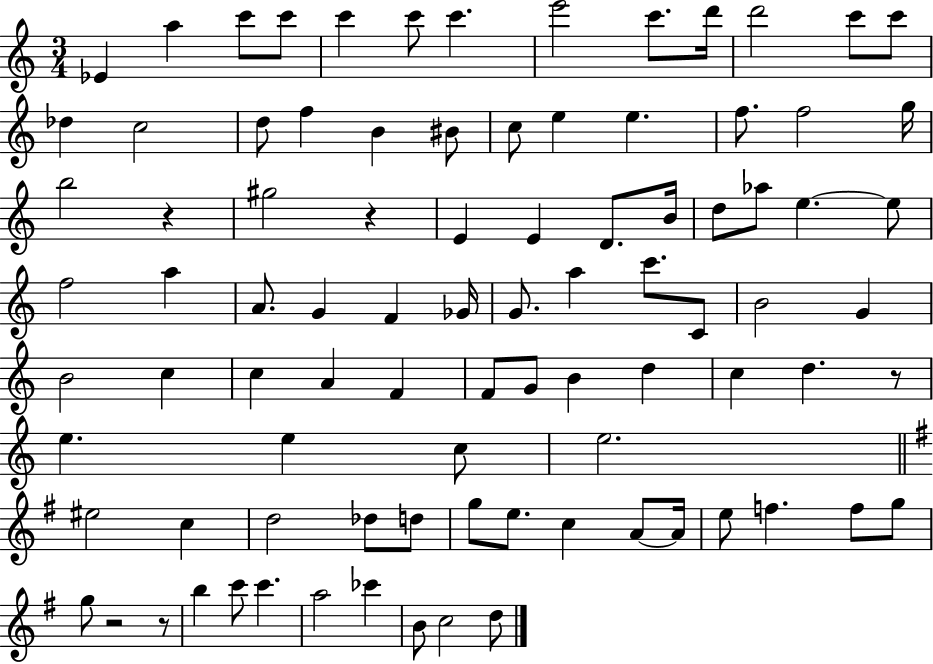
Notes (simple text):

Eb4/q A5/q C6/e C6/e C6/q C6/e C6/q. E6/h C6/e. D6/s D6/h C6/e C6/e Db5/q C5/h D5/e F5/q B4/q B#4/e C5/e E5/q E5/q. F5/e. F5/h G5/s B5/h R/q G#5/h R/q E4/q E4/q D4/e. B4/s D5/e Ab5/e E5/q. E5/e F5/h A5/q A4/e. G4/q F4/q Gb4/s G4/e. A5/q C6/e. C4/e B4/h G4/q B4/h C5/q C5/q A4/q F4/q F4/e G4/e B4/q D5/q C5/q D5/q. R/e E5/q. E5/q C5/e E5/h. E#5/h C5/q D5/h Db5/e D5/e G5/e E5/e. C5/q A4/e A4/s E5/e F5/q. F5/e G5/e G5/e R/h R/e B5/q C6/e C6/q. A5/h Cb6/q B4/e C5/h D5/e